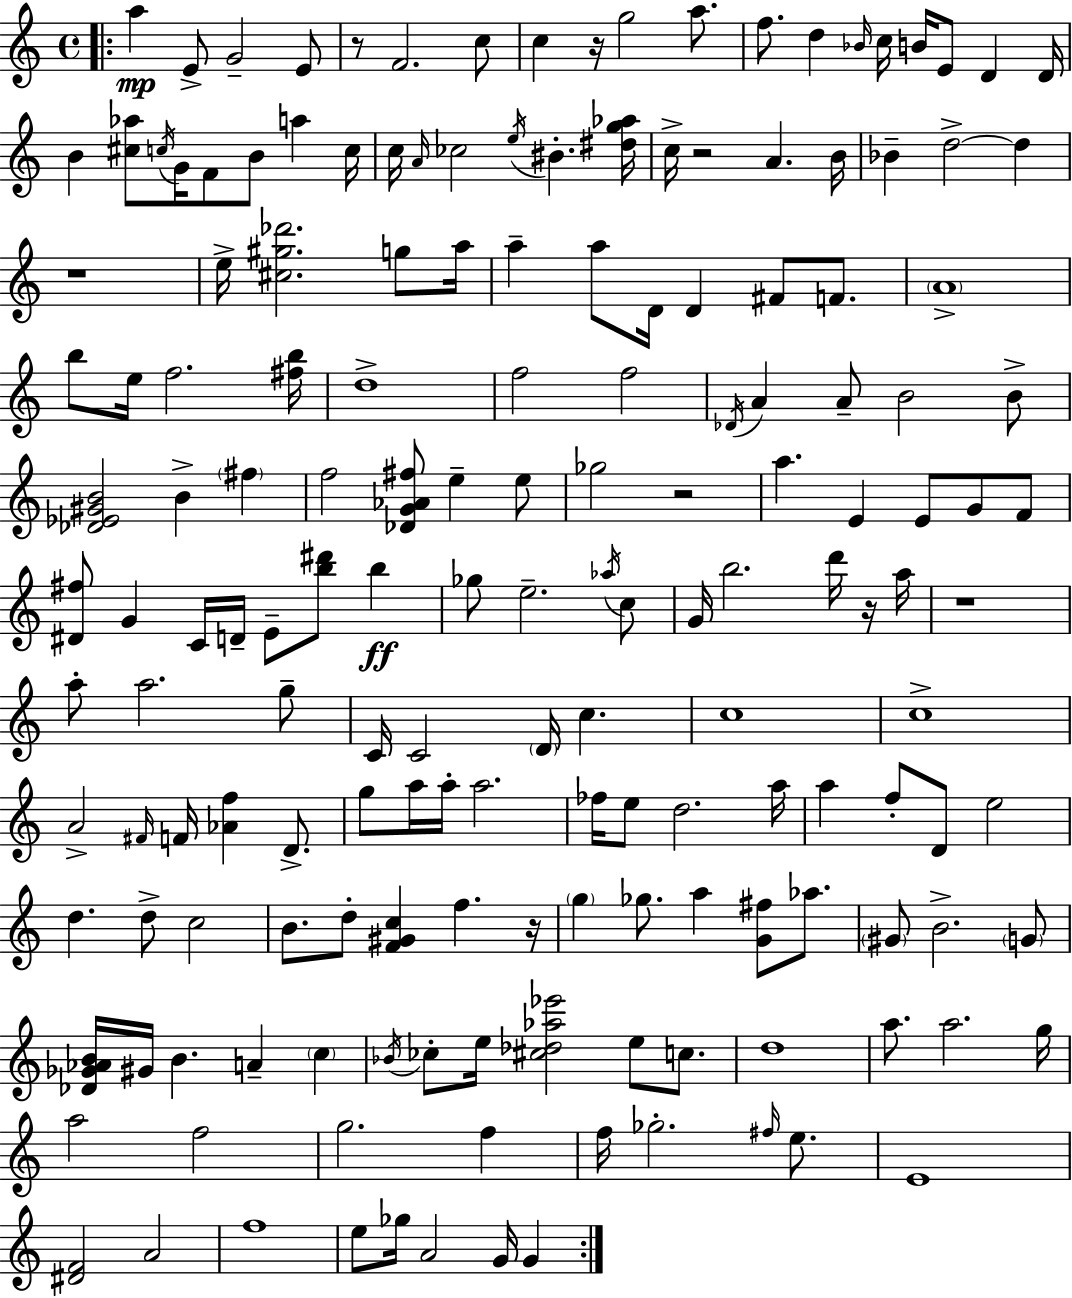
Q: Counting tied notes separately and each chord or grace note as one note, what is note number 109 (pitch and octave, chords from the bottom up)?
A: D5